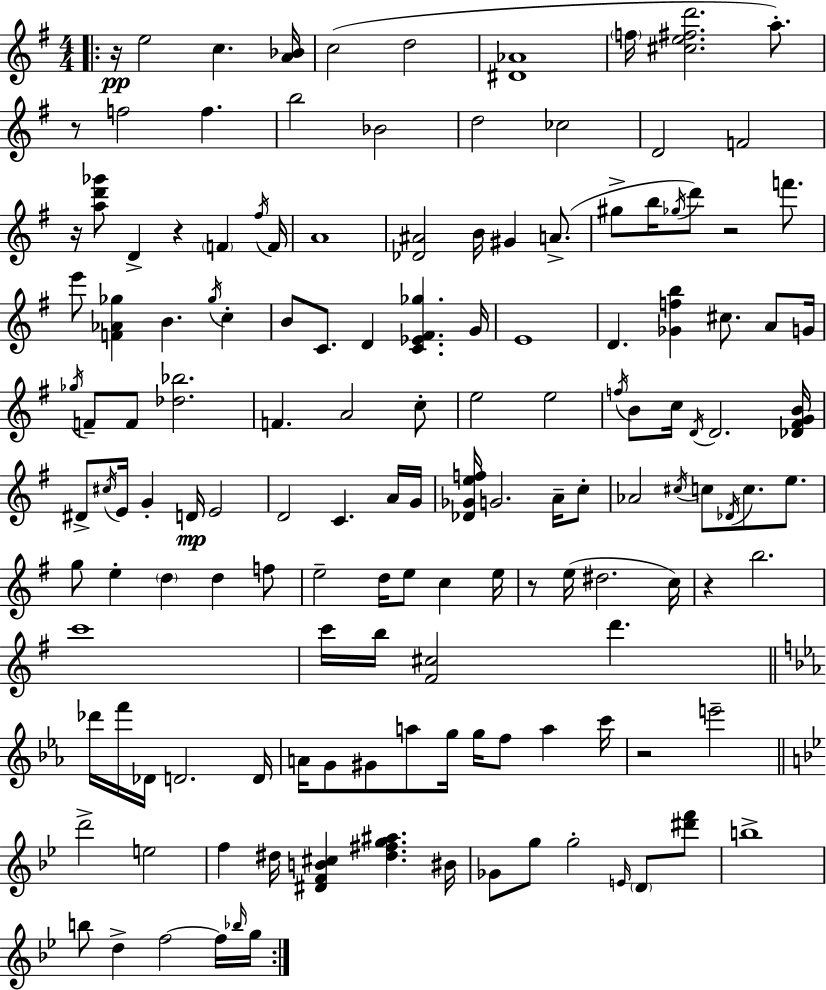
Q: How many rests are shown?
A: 8